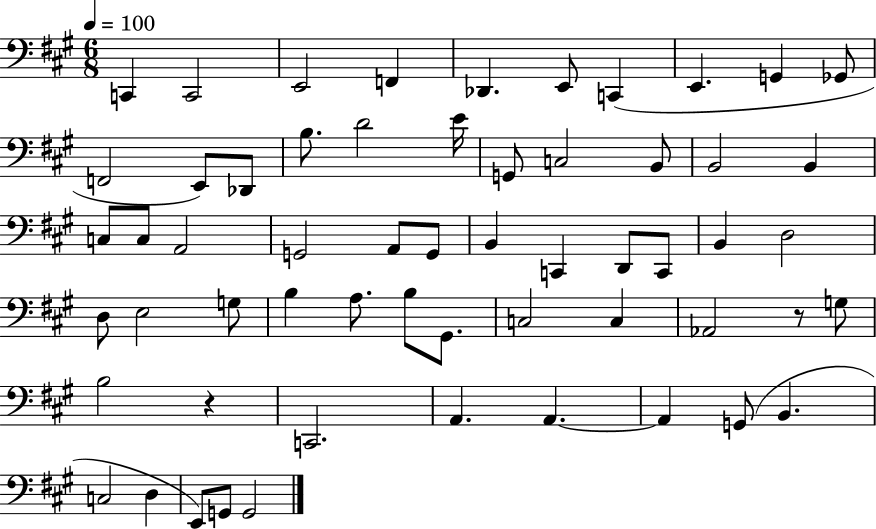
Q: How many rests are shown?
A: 2